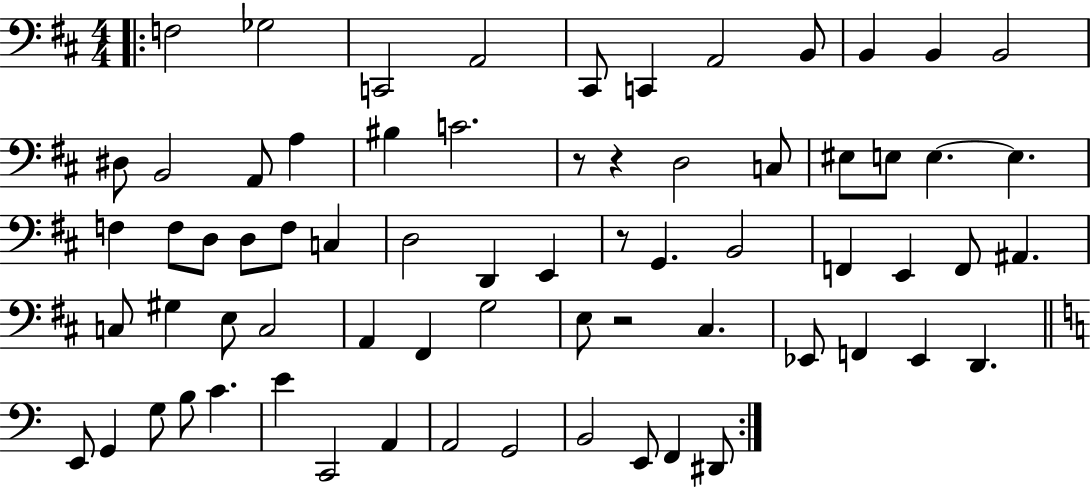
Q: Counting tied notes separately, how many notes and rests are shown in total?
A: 69